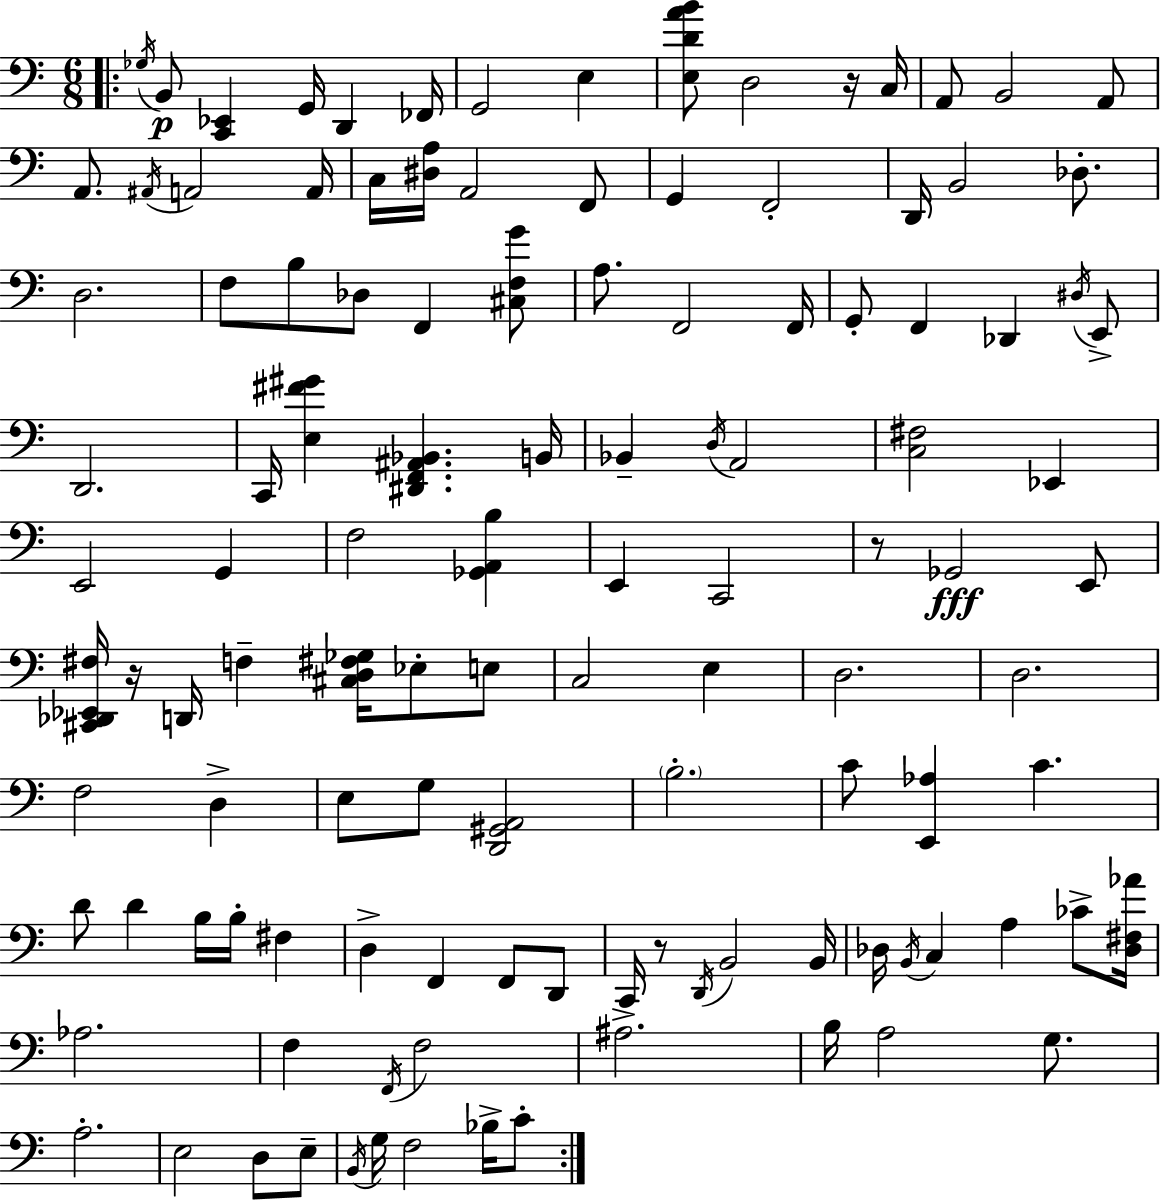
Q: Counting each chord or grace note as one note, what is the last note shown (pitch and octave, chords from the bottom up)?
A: C4